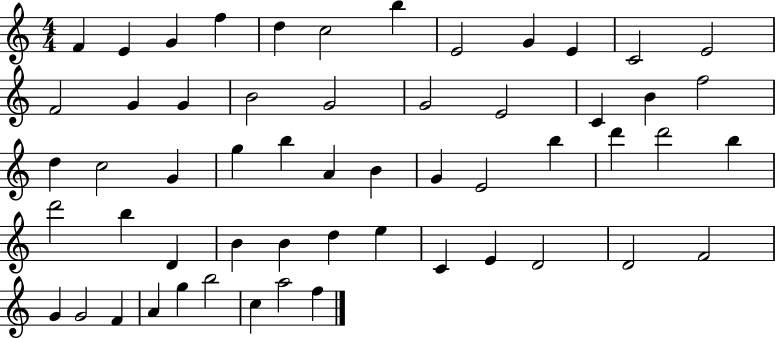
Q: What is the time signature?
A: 4/4